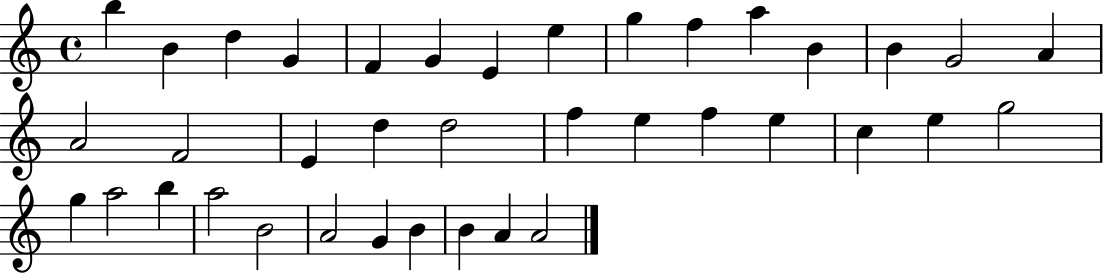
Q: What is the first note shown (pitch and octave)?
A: B5